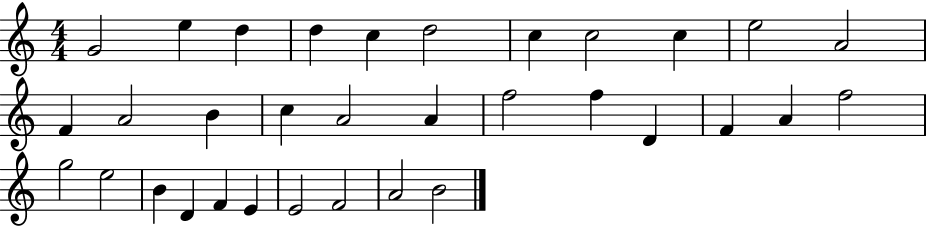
X:1
T:
M:4/4
L:1/8
K:C
G4 e2 d2 | d2 c2 d4 | c2 c4 c2 | e4 A4 |
F2 A4 B2 | c2 A4 A2 | f4 f2 D2 | F2 A2 f4 |
g4 e4 | B2 D2 F2 E2 | E4 F4 | A4 B4 |]